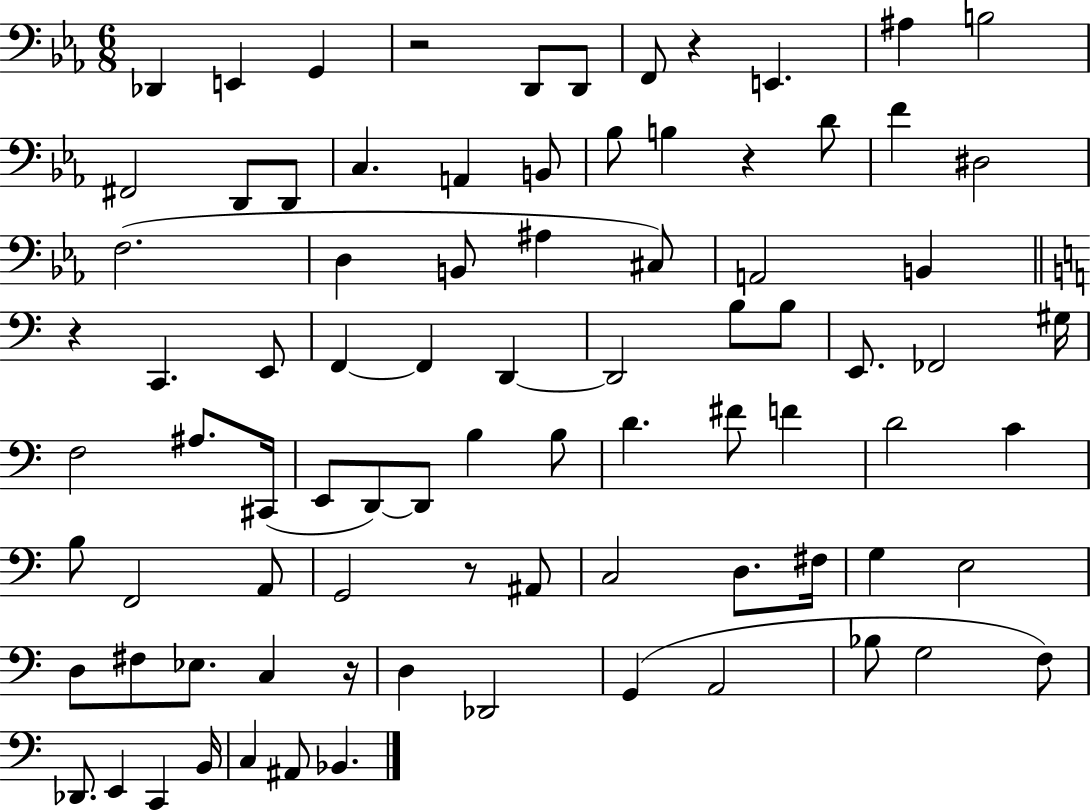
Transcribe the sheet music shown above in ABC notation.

X:1
T:
M:6/8
L:1/8
K:Eb clef=bass
_D,,2 =E,,2 G,,2 | z4 D,, D,, | F,, z2 =E,,3 | ^A,2 =B,4 |
^F,,4 D,, D,, | C,3 =A,,2 =B,, | B, =B,2 z2 D | F2 ^D,4 |
(F,6 | D,2 =B,, ^A,2 ^C,) | =A,,4 =B,,2 ||
K:C clef=bass
z2 C,,3 E,, | F,,2- F,,2 D,,2- | D,,4 B, B, | E,,3/2 _F,,4 ^G,/2 |
F,4 ^A,3/2 (^C,,/2 | E,, D,,-) D,, B,2 B, | D3 ^F =F2 | D4 C2 |
B, F,,4 A,, | G,,4 z ^A,, | C,4 D,3/2 ^F,/2 | G,2 E,4 |
D, ^F, _E,3/2 C,2 z/2 | D,2 _D,,4 | (G,,2 A,,4 | _B, G,4 F,) |
_D,,3/2 E,,2 C,,2 B,,/2 | C,2 ^A,, _B,,3 |]